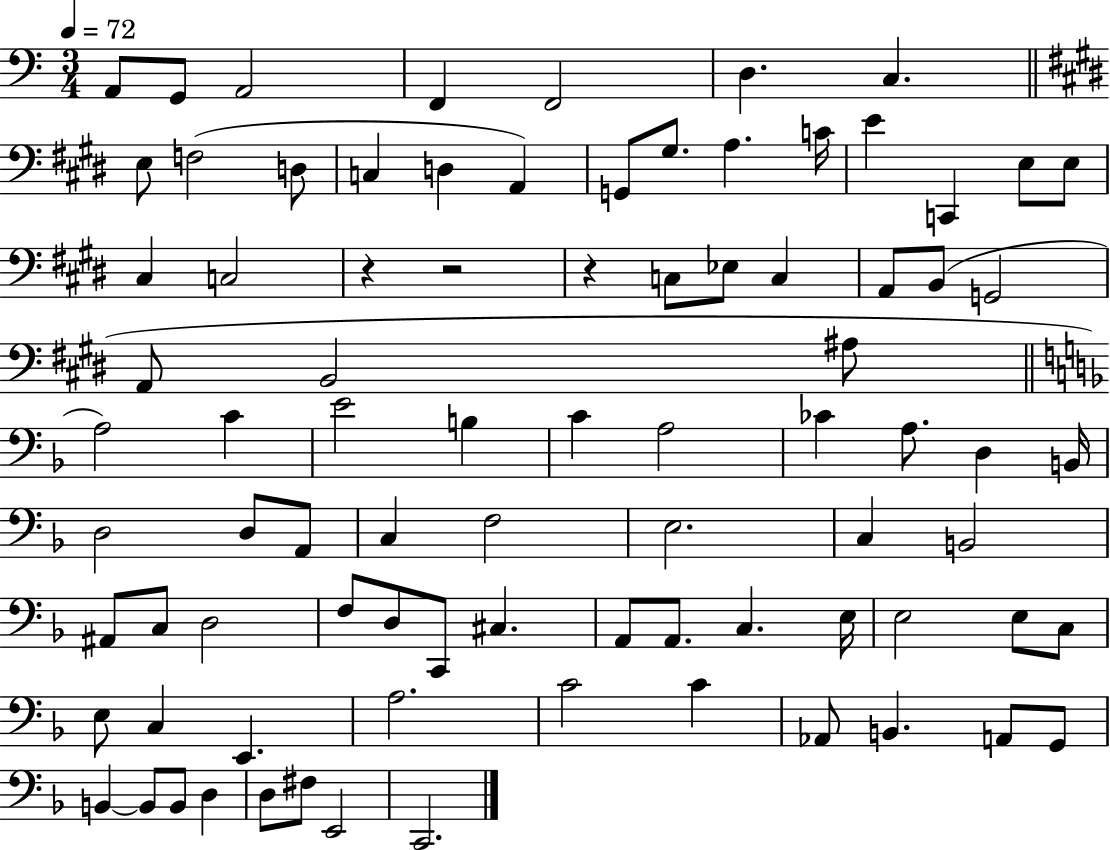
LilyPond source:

{
  \clef bass
  \numericTimeSignature
  \time 3/4
  \key c \major
  \tempo 4 = 72
  a,8 g,8 a,2 | f,4 f,2 | d4. c4. | \bar "||" \break \key e \major e8 f2( d8 | c4 d4 a,4) | g,8 gis8. a4. c'16 | e'4 c,4 e8 e8 | \break cis4 c2 | r4 r2 | r4 c8 ees8 c4 | a,8 b,8( g,2 | \break a,8 b,2 ais8 | \bar "||" \break \key d \minor a2) c'4 | e'2 b4 | c'4 a2 | ces'4 a8. d4 b,16 | \break d2 d8 a,8 | c4 f2 | e2. | c4 b,2 | \break ais,8 c8 d2 | f8 d8 c,8 cis4. | a,8 a,8. c4. e16 | e2 e8 c8 | \break e8 c4 e,4. | a2. | c'2 c'4 | aes,8 b,4. a,8 g,8 | \break b,4~ b,8 b,8 d4 | d8 fis8 e,2 | c,2. | \bar "|."
}